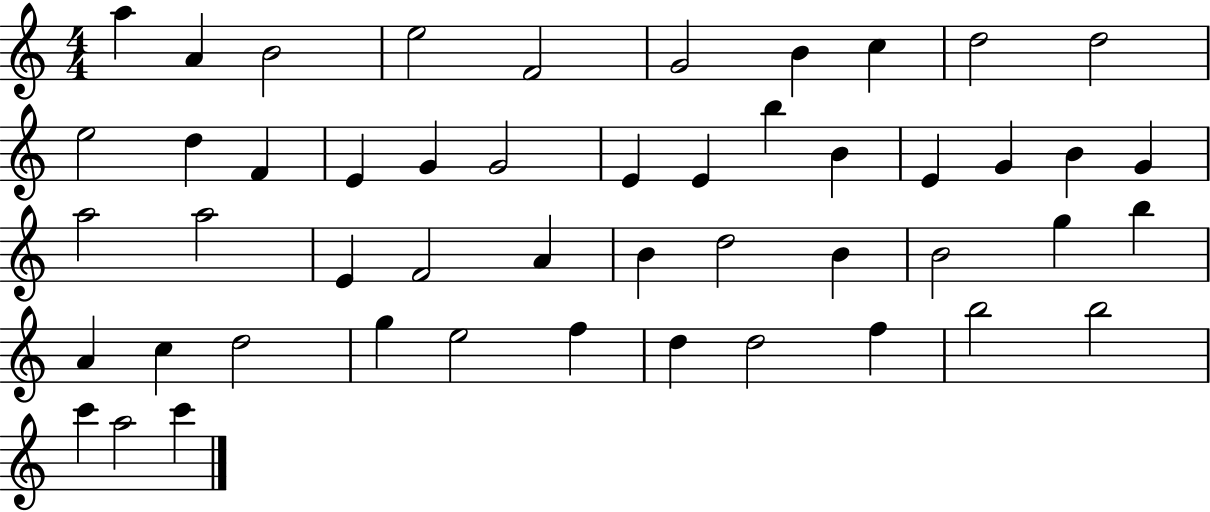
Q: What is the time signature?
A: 4/4